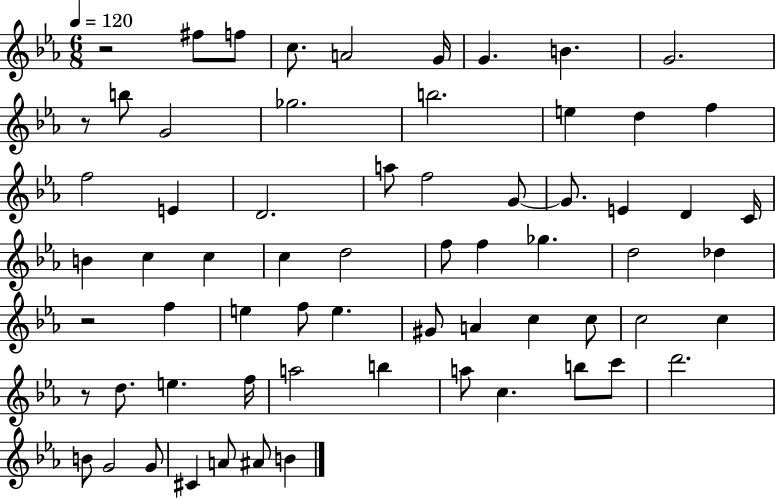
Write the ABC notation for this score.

X:1
T:
M:6/8
L:1/8
Q:1/4=120
K:Eb
z4 ^f =f | c3/2 =A4 G/2 | G3 =B3 | G6 |
z =b G4 | _g6 | =b6 | =e2 d2 f2 |
f4 =E2 | D6 | =a f4 G- | G3/2 =E2 D2 C/2 |
=B2 c2 c2 | c2 d4 | f f2 _g3 | d4 _d2 |
z4 f2 | =e2 f =e3 | ^G =A2 c2 c | c4 c2 |
z d3/2 =e3 f/2 | =a4 =b2 | =a c3 =b c' | d'6 |
=B G4 G | ^C2 =A ^A =B2 |]